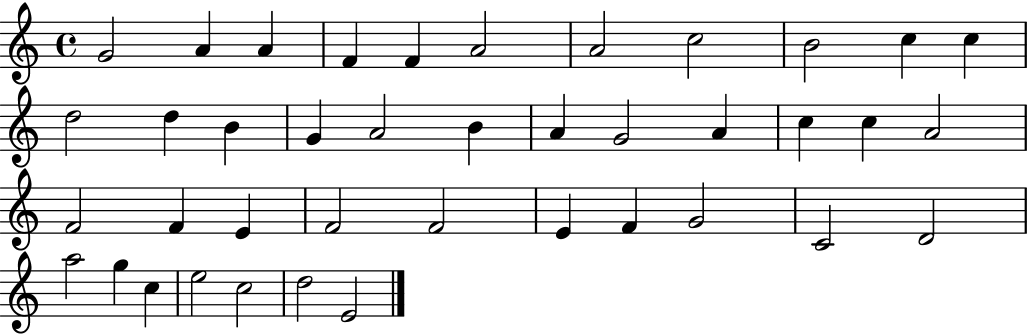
X:1
T:
M:C
L:1/8
K:C
G4 A2 A2 | F2 F2 A4 | A4 c4 | B4 c2 c2 |
d4 d2 B2 | G2 A4 B2 | A2 G4 A2 | c2 c2 A4 |
F4 F2 E2 | F4 F4 | E2 F2 G4 | C4 D4 |
a4 g2 c2 | e4 c4 | d4 E4 |]